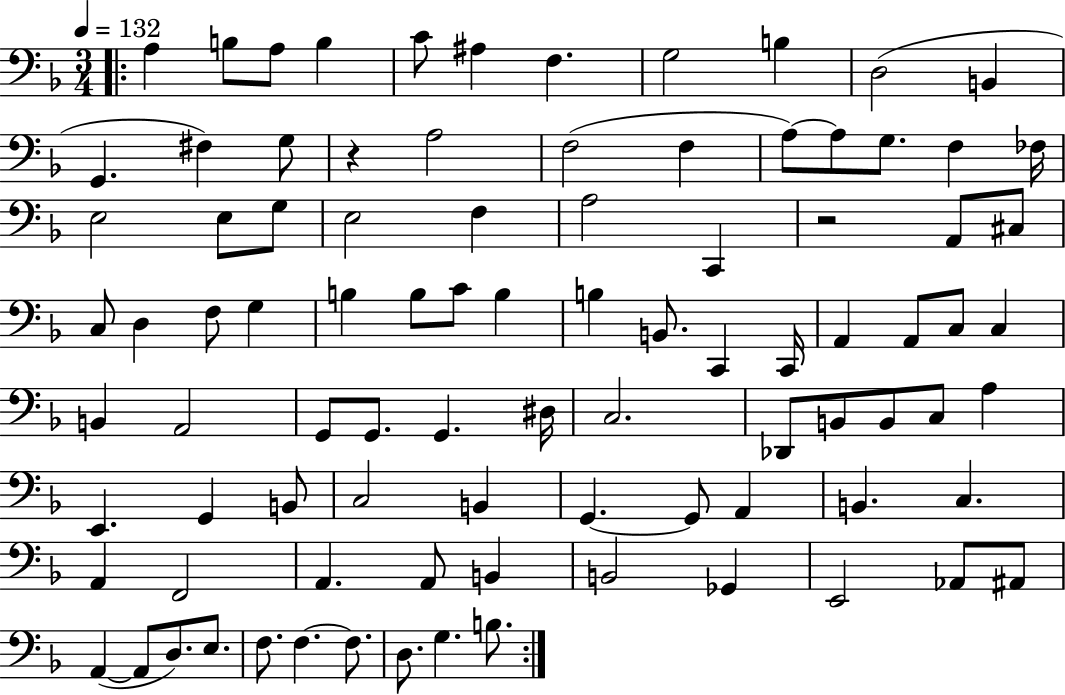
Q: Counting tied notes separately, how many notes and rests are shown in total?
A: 91